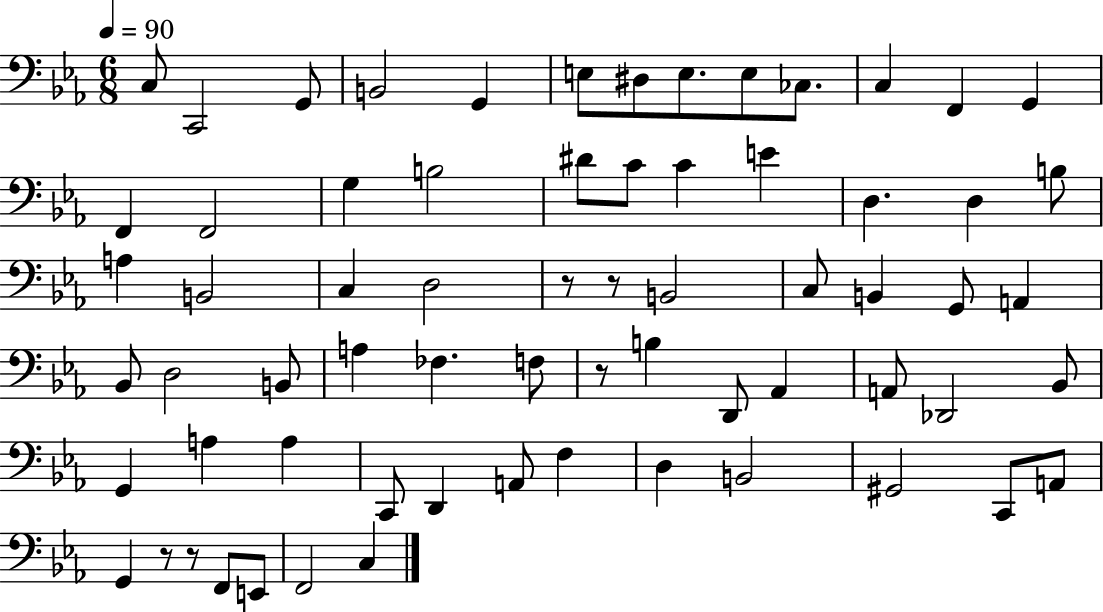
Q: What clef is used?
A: bass